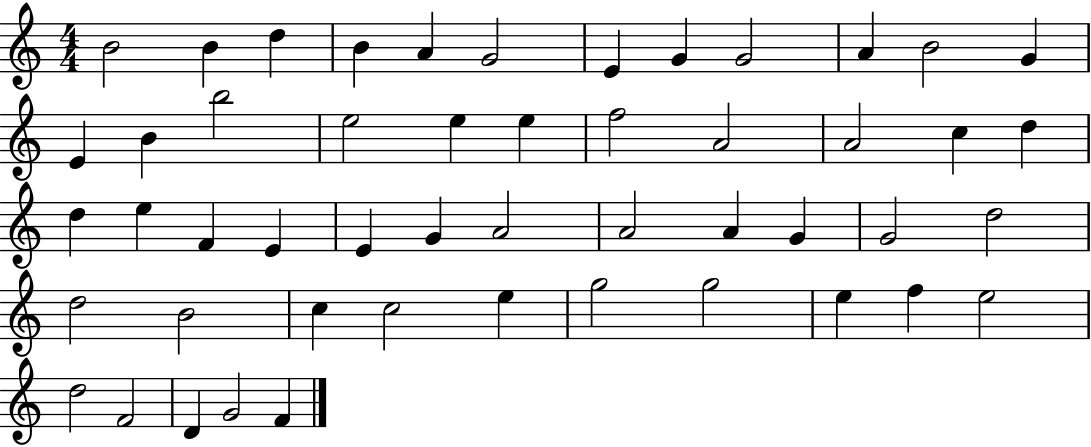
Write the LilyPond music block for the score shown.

{
  \clef treble
  \numericTimeSignature
  \time 4/4
  \key c \major
  b'2 b'4 d''4 | b'4 a'4 g'2 | e'4 g'4 g'2 | a'4 b'2 g'4 | \break e'4 b'4 b''2 | e''2 e''4 e''4 | f''2 a'2 | a'2 c''4 d''4 | \break d''4 e''4 f'4 e'4 | e'4 g'4 a'2 | a'2 a'4 g'4 | g'2 d''2 | \break d''2 b'2 | c''4 c''2 e''4 | g''2 g''2 | e''4 f''4 e''2 | \break d''2 f'2 | d'4 g'2 f'4 | \bar "|."
}